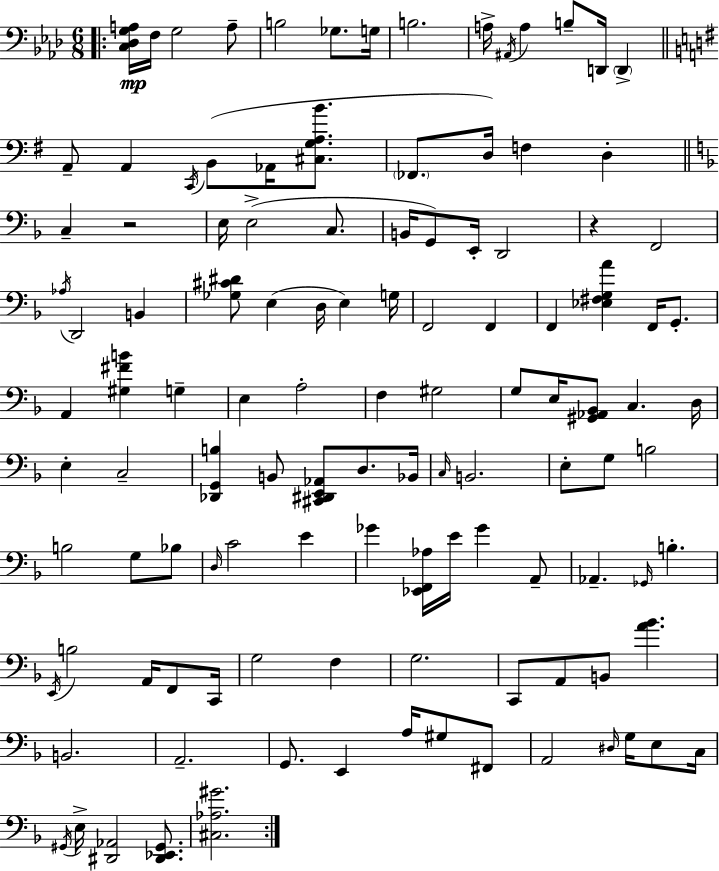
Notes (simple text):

[C3,Db3,G3,A3]/s F3/s G3/h A3/e B3/h Gb3/e. G3/s B3/h. A3/s {A#2/s} A3/q B3/e D2/s D2/q A2/e A2/q {C2/s} B2/e Ab2/s [C#3,G3,A3,B4]/e. Fb2/e. D3/s F3/q D3/q C3/q R/h E3/s E3/h C3/e. B2/s G2/e E2/s D2/h R/q F2/h {Ab3/s} D2/h B2/q [Gb3,C#4,D#4]/e E3/q D3/s E3/q G3/s F2/h F2/q F2/q [Eb3,F#3,G3,A4]/q F2/s G2/e. A2/q [G#3,F#4,B4]/q G3/q E3/q A3/h F3/q G#3/h G3/e E3/s [G#2,Ab2,Bb2]/e C3/q. D3/s E3/q C3/h [Db2,G2,B3]/q B2/e [C#2,D#2,E2,Ab2]/e D3/e. Bb2/s {C3/s} B2/h. E3/e G3/e B3/h B3/h G3/e Bb3/e {D3/s} C4/h E4/q Gb4/q [Eb2,F2,Ab3]/s E4/s Gb4/q A2/e Ab2/q. {Gb2/s} B3/q. {E2/s} B3/h A2/s F2/e C2/s G3/h F3/q G3/h. C2/e A2/e B2/e [A4,Bb4]/q. B2/h. A2/h. G2/e. E2/q A3/s G#3/e F#2/e A2/h {D#3/s} G3/s E3/e C3/s {G#2/s} E3/s [D#2,Ab2]/h [D#2,Eb2,G#2]/e. [C#3,Ab3,G#4]/h.